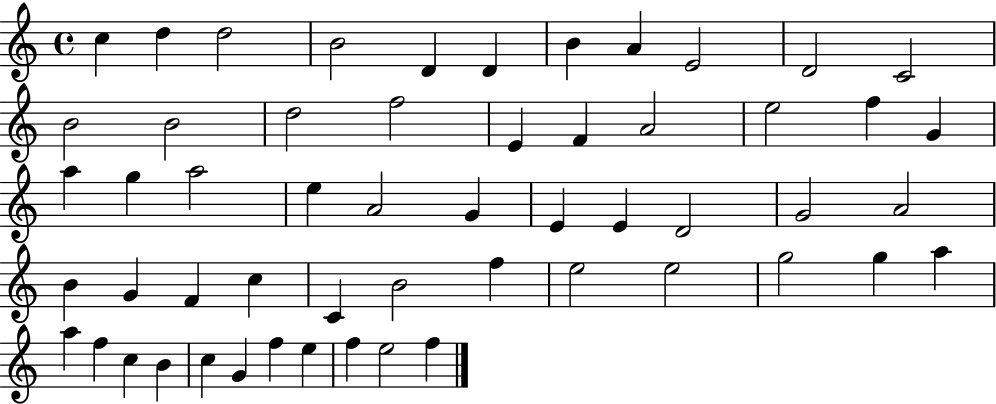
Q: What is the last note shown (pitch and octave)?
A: F5